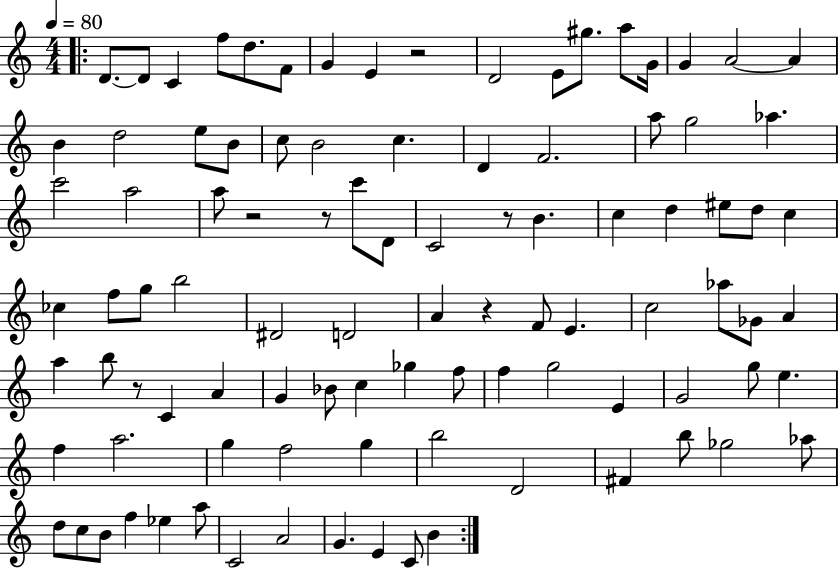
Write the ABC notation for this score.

X:1
T:
M:4/4
L:1/8
Q:1/4=80
K:C
|: D3/2- D C2 f d3/2 F | G2 E2 z4 | D4 E ^g3/2 a =G/2 | G2 A4- A2 |
B2 d4 e B | c B4 c3 | D2 F6 | a g4 _a3 |
c'4 a4 | a z4 z c' D | C4 z B3 | c2 d2 ^e d c2 |
_c2 f g b4 | ^D4 =D4 | A2 z2 F E3 | c4 _a _G =A2 |
a2 b z C2 A2 | G2 _B c2 _g2 f | f2 g4 E2 | G4 g e3 |
f2 a6 | g2 f4 g2 | b4 D4 | ^F2 b _g4 _a |
d c B f2 _e2 a | C4 A4 | G3 E2 C B2 :|